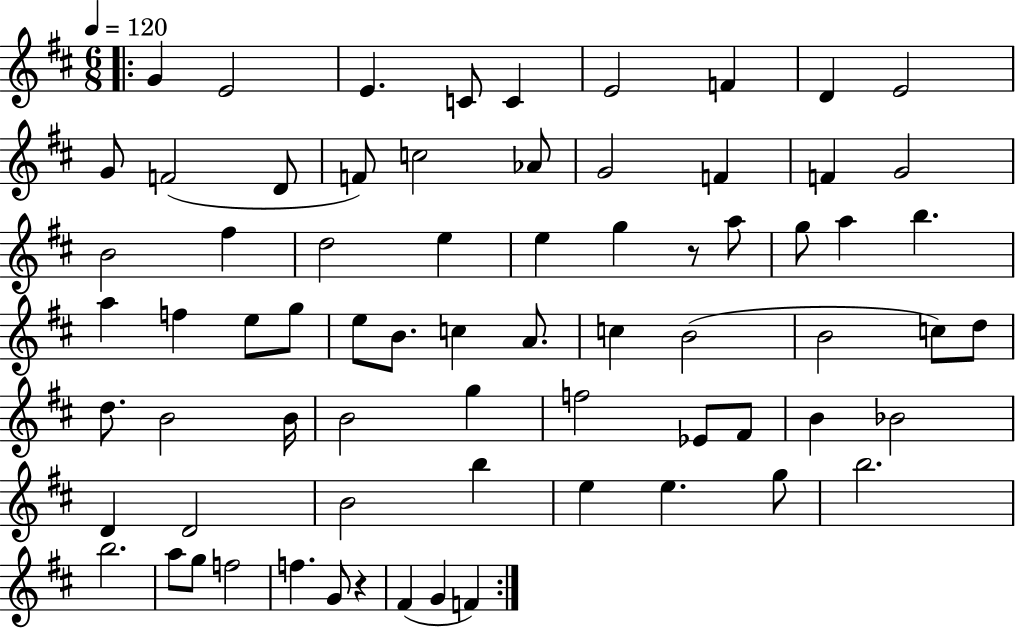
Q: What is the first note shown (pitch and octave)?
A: G4